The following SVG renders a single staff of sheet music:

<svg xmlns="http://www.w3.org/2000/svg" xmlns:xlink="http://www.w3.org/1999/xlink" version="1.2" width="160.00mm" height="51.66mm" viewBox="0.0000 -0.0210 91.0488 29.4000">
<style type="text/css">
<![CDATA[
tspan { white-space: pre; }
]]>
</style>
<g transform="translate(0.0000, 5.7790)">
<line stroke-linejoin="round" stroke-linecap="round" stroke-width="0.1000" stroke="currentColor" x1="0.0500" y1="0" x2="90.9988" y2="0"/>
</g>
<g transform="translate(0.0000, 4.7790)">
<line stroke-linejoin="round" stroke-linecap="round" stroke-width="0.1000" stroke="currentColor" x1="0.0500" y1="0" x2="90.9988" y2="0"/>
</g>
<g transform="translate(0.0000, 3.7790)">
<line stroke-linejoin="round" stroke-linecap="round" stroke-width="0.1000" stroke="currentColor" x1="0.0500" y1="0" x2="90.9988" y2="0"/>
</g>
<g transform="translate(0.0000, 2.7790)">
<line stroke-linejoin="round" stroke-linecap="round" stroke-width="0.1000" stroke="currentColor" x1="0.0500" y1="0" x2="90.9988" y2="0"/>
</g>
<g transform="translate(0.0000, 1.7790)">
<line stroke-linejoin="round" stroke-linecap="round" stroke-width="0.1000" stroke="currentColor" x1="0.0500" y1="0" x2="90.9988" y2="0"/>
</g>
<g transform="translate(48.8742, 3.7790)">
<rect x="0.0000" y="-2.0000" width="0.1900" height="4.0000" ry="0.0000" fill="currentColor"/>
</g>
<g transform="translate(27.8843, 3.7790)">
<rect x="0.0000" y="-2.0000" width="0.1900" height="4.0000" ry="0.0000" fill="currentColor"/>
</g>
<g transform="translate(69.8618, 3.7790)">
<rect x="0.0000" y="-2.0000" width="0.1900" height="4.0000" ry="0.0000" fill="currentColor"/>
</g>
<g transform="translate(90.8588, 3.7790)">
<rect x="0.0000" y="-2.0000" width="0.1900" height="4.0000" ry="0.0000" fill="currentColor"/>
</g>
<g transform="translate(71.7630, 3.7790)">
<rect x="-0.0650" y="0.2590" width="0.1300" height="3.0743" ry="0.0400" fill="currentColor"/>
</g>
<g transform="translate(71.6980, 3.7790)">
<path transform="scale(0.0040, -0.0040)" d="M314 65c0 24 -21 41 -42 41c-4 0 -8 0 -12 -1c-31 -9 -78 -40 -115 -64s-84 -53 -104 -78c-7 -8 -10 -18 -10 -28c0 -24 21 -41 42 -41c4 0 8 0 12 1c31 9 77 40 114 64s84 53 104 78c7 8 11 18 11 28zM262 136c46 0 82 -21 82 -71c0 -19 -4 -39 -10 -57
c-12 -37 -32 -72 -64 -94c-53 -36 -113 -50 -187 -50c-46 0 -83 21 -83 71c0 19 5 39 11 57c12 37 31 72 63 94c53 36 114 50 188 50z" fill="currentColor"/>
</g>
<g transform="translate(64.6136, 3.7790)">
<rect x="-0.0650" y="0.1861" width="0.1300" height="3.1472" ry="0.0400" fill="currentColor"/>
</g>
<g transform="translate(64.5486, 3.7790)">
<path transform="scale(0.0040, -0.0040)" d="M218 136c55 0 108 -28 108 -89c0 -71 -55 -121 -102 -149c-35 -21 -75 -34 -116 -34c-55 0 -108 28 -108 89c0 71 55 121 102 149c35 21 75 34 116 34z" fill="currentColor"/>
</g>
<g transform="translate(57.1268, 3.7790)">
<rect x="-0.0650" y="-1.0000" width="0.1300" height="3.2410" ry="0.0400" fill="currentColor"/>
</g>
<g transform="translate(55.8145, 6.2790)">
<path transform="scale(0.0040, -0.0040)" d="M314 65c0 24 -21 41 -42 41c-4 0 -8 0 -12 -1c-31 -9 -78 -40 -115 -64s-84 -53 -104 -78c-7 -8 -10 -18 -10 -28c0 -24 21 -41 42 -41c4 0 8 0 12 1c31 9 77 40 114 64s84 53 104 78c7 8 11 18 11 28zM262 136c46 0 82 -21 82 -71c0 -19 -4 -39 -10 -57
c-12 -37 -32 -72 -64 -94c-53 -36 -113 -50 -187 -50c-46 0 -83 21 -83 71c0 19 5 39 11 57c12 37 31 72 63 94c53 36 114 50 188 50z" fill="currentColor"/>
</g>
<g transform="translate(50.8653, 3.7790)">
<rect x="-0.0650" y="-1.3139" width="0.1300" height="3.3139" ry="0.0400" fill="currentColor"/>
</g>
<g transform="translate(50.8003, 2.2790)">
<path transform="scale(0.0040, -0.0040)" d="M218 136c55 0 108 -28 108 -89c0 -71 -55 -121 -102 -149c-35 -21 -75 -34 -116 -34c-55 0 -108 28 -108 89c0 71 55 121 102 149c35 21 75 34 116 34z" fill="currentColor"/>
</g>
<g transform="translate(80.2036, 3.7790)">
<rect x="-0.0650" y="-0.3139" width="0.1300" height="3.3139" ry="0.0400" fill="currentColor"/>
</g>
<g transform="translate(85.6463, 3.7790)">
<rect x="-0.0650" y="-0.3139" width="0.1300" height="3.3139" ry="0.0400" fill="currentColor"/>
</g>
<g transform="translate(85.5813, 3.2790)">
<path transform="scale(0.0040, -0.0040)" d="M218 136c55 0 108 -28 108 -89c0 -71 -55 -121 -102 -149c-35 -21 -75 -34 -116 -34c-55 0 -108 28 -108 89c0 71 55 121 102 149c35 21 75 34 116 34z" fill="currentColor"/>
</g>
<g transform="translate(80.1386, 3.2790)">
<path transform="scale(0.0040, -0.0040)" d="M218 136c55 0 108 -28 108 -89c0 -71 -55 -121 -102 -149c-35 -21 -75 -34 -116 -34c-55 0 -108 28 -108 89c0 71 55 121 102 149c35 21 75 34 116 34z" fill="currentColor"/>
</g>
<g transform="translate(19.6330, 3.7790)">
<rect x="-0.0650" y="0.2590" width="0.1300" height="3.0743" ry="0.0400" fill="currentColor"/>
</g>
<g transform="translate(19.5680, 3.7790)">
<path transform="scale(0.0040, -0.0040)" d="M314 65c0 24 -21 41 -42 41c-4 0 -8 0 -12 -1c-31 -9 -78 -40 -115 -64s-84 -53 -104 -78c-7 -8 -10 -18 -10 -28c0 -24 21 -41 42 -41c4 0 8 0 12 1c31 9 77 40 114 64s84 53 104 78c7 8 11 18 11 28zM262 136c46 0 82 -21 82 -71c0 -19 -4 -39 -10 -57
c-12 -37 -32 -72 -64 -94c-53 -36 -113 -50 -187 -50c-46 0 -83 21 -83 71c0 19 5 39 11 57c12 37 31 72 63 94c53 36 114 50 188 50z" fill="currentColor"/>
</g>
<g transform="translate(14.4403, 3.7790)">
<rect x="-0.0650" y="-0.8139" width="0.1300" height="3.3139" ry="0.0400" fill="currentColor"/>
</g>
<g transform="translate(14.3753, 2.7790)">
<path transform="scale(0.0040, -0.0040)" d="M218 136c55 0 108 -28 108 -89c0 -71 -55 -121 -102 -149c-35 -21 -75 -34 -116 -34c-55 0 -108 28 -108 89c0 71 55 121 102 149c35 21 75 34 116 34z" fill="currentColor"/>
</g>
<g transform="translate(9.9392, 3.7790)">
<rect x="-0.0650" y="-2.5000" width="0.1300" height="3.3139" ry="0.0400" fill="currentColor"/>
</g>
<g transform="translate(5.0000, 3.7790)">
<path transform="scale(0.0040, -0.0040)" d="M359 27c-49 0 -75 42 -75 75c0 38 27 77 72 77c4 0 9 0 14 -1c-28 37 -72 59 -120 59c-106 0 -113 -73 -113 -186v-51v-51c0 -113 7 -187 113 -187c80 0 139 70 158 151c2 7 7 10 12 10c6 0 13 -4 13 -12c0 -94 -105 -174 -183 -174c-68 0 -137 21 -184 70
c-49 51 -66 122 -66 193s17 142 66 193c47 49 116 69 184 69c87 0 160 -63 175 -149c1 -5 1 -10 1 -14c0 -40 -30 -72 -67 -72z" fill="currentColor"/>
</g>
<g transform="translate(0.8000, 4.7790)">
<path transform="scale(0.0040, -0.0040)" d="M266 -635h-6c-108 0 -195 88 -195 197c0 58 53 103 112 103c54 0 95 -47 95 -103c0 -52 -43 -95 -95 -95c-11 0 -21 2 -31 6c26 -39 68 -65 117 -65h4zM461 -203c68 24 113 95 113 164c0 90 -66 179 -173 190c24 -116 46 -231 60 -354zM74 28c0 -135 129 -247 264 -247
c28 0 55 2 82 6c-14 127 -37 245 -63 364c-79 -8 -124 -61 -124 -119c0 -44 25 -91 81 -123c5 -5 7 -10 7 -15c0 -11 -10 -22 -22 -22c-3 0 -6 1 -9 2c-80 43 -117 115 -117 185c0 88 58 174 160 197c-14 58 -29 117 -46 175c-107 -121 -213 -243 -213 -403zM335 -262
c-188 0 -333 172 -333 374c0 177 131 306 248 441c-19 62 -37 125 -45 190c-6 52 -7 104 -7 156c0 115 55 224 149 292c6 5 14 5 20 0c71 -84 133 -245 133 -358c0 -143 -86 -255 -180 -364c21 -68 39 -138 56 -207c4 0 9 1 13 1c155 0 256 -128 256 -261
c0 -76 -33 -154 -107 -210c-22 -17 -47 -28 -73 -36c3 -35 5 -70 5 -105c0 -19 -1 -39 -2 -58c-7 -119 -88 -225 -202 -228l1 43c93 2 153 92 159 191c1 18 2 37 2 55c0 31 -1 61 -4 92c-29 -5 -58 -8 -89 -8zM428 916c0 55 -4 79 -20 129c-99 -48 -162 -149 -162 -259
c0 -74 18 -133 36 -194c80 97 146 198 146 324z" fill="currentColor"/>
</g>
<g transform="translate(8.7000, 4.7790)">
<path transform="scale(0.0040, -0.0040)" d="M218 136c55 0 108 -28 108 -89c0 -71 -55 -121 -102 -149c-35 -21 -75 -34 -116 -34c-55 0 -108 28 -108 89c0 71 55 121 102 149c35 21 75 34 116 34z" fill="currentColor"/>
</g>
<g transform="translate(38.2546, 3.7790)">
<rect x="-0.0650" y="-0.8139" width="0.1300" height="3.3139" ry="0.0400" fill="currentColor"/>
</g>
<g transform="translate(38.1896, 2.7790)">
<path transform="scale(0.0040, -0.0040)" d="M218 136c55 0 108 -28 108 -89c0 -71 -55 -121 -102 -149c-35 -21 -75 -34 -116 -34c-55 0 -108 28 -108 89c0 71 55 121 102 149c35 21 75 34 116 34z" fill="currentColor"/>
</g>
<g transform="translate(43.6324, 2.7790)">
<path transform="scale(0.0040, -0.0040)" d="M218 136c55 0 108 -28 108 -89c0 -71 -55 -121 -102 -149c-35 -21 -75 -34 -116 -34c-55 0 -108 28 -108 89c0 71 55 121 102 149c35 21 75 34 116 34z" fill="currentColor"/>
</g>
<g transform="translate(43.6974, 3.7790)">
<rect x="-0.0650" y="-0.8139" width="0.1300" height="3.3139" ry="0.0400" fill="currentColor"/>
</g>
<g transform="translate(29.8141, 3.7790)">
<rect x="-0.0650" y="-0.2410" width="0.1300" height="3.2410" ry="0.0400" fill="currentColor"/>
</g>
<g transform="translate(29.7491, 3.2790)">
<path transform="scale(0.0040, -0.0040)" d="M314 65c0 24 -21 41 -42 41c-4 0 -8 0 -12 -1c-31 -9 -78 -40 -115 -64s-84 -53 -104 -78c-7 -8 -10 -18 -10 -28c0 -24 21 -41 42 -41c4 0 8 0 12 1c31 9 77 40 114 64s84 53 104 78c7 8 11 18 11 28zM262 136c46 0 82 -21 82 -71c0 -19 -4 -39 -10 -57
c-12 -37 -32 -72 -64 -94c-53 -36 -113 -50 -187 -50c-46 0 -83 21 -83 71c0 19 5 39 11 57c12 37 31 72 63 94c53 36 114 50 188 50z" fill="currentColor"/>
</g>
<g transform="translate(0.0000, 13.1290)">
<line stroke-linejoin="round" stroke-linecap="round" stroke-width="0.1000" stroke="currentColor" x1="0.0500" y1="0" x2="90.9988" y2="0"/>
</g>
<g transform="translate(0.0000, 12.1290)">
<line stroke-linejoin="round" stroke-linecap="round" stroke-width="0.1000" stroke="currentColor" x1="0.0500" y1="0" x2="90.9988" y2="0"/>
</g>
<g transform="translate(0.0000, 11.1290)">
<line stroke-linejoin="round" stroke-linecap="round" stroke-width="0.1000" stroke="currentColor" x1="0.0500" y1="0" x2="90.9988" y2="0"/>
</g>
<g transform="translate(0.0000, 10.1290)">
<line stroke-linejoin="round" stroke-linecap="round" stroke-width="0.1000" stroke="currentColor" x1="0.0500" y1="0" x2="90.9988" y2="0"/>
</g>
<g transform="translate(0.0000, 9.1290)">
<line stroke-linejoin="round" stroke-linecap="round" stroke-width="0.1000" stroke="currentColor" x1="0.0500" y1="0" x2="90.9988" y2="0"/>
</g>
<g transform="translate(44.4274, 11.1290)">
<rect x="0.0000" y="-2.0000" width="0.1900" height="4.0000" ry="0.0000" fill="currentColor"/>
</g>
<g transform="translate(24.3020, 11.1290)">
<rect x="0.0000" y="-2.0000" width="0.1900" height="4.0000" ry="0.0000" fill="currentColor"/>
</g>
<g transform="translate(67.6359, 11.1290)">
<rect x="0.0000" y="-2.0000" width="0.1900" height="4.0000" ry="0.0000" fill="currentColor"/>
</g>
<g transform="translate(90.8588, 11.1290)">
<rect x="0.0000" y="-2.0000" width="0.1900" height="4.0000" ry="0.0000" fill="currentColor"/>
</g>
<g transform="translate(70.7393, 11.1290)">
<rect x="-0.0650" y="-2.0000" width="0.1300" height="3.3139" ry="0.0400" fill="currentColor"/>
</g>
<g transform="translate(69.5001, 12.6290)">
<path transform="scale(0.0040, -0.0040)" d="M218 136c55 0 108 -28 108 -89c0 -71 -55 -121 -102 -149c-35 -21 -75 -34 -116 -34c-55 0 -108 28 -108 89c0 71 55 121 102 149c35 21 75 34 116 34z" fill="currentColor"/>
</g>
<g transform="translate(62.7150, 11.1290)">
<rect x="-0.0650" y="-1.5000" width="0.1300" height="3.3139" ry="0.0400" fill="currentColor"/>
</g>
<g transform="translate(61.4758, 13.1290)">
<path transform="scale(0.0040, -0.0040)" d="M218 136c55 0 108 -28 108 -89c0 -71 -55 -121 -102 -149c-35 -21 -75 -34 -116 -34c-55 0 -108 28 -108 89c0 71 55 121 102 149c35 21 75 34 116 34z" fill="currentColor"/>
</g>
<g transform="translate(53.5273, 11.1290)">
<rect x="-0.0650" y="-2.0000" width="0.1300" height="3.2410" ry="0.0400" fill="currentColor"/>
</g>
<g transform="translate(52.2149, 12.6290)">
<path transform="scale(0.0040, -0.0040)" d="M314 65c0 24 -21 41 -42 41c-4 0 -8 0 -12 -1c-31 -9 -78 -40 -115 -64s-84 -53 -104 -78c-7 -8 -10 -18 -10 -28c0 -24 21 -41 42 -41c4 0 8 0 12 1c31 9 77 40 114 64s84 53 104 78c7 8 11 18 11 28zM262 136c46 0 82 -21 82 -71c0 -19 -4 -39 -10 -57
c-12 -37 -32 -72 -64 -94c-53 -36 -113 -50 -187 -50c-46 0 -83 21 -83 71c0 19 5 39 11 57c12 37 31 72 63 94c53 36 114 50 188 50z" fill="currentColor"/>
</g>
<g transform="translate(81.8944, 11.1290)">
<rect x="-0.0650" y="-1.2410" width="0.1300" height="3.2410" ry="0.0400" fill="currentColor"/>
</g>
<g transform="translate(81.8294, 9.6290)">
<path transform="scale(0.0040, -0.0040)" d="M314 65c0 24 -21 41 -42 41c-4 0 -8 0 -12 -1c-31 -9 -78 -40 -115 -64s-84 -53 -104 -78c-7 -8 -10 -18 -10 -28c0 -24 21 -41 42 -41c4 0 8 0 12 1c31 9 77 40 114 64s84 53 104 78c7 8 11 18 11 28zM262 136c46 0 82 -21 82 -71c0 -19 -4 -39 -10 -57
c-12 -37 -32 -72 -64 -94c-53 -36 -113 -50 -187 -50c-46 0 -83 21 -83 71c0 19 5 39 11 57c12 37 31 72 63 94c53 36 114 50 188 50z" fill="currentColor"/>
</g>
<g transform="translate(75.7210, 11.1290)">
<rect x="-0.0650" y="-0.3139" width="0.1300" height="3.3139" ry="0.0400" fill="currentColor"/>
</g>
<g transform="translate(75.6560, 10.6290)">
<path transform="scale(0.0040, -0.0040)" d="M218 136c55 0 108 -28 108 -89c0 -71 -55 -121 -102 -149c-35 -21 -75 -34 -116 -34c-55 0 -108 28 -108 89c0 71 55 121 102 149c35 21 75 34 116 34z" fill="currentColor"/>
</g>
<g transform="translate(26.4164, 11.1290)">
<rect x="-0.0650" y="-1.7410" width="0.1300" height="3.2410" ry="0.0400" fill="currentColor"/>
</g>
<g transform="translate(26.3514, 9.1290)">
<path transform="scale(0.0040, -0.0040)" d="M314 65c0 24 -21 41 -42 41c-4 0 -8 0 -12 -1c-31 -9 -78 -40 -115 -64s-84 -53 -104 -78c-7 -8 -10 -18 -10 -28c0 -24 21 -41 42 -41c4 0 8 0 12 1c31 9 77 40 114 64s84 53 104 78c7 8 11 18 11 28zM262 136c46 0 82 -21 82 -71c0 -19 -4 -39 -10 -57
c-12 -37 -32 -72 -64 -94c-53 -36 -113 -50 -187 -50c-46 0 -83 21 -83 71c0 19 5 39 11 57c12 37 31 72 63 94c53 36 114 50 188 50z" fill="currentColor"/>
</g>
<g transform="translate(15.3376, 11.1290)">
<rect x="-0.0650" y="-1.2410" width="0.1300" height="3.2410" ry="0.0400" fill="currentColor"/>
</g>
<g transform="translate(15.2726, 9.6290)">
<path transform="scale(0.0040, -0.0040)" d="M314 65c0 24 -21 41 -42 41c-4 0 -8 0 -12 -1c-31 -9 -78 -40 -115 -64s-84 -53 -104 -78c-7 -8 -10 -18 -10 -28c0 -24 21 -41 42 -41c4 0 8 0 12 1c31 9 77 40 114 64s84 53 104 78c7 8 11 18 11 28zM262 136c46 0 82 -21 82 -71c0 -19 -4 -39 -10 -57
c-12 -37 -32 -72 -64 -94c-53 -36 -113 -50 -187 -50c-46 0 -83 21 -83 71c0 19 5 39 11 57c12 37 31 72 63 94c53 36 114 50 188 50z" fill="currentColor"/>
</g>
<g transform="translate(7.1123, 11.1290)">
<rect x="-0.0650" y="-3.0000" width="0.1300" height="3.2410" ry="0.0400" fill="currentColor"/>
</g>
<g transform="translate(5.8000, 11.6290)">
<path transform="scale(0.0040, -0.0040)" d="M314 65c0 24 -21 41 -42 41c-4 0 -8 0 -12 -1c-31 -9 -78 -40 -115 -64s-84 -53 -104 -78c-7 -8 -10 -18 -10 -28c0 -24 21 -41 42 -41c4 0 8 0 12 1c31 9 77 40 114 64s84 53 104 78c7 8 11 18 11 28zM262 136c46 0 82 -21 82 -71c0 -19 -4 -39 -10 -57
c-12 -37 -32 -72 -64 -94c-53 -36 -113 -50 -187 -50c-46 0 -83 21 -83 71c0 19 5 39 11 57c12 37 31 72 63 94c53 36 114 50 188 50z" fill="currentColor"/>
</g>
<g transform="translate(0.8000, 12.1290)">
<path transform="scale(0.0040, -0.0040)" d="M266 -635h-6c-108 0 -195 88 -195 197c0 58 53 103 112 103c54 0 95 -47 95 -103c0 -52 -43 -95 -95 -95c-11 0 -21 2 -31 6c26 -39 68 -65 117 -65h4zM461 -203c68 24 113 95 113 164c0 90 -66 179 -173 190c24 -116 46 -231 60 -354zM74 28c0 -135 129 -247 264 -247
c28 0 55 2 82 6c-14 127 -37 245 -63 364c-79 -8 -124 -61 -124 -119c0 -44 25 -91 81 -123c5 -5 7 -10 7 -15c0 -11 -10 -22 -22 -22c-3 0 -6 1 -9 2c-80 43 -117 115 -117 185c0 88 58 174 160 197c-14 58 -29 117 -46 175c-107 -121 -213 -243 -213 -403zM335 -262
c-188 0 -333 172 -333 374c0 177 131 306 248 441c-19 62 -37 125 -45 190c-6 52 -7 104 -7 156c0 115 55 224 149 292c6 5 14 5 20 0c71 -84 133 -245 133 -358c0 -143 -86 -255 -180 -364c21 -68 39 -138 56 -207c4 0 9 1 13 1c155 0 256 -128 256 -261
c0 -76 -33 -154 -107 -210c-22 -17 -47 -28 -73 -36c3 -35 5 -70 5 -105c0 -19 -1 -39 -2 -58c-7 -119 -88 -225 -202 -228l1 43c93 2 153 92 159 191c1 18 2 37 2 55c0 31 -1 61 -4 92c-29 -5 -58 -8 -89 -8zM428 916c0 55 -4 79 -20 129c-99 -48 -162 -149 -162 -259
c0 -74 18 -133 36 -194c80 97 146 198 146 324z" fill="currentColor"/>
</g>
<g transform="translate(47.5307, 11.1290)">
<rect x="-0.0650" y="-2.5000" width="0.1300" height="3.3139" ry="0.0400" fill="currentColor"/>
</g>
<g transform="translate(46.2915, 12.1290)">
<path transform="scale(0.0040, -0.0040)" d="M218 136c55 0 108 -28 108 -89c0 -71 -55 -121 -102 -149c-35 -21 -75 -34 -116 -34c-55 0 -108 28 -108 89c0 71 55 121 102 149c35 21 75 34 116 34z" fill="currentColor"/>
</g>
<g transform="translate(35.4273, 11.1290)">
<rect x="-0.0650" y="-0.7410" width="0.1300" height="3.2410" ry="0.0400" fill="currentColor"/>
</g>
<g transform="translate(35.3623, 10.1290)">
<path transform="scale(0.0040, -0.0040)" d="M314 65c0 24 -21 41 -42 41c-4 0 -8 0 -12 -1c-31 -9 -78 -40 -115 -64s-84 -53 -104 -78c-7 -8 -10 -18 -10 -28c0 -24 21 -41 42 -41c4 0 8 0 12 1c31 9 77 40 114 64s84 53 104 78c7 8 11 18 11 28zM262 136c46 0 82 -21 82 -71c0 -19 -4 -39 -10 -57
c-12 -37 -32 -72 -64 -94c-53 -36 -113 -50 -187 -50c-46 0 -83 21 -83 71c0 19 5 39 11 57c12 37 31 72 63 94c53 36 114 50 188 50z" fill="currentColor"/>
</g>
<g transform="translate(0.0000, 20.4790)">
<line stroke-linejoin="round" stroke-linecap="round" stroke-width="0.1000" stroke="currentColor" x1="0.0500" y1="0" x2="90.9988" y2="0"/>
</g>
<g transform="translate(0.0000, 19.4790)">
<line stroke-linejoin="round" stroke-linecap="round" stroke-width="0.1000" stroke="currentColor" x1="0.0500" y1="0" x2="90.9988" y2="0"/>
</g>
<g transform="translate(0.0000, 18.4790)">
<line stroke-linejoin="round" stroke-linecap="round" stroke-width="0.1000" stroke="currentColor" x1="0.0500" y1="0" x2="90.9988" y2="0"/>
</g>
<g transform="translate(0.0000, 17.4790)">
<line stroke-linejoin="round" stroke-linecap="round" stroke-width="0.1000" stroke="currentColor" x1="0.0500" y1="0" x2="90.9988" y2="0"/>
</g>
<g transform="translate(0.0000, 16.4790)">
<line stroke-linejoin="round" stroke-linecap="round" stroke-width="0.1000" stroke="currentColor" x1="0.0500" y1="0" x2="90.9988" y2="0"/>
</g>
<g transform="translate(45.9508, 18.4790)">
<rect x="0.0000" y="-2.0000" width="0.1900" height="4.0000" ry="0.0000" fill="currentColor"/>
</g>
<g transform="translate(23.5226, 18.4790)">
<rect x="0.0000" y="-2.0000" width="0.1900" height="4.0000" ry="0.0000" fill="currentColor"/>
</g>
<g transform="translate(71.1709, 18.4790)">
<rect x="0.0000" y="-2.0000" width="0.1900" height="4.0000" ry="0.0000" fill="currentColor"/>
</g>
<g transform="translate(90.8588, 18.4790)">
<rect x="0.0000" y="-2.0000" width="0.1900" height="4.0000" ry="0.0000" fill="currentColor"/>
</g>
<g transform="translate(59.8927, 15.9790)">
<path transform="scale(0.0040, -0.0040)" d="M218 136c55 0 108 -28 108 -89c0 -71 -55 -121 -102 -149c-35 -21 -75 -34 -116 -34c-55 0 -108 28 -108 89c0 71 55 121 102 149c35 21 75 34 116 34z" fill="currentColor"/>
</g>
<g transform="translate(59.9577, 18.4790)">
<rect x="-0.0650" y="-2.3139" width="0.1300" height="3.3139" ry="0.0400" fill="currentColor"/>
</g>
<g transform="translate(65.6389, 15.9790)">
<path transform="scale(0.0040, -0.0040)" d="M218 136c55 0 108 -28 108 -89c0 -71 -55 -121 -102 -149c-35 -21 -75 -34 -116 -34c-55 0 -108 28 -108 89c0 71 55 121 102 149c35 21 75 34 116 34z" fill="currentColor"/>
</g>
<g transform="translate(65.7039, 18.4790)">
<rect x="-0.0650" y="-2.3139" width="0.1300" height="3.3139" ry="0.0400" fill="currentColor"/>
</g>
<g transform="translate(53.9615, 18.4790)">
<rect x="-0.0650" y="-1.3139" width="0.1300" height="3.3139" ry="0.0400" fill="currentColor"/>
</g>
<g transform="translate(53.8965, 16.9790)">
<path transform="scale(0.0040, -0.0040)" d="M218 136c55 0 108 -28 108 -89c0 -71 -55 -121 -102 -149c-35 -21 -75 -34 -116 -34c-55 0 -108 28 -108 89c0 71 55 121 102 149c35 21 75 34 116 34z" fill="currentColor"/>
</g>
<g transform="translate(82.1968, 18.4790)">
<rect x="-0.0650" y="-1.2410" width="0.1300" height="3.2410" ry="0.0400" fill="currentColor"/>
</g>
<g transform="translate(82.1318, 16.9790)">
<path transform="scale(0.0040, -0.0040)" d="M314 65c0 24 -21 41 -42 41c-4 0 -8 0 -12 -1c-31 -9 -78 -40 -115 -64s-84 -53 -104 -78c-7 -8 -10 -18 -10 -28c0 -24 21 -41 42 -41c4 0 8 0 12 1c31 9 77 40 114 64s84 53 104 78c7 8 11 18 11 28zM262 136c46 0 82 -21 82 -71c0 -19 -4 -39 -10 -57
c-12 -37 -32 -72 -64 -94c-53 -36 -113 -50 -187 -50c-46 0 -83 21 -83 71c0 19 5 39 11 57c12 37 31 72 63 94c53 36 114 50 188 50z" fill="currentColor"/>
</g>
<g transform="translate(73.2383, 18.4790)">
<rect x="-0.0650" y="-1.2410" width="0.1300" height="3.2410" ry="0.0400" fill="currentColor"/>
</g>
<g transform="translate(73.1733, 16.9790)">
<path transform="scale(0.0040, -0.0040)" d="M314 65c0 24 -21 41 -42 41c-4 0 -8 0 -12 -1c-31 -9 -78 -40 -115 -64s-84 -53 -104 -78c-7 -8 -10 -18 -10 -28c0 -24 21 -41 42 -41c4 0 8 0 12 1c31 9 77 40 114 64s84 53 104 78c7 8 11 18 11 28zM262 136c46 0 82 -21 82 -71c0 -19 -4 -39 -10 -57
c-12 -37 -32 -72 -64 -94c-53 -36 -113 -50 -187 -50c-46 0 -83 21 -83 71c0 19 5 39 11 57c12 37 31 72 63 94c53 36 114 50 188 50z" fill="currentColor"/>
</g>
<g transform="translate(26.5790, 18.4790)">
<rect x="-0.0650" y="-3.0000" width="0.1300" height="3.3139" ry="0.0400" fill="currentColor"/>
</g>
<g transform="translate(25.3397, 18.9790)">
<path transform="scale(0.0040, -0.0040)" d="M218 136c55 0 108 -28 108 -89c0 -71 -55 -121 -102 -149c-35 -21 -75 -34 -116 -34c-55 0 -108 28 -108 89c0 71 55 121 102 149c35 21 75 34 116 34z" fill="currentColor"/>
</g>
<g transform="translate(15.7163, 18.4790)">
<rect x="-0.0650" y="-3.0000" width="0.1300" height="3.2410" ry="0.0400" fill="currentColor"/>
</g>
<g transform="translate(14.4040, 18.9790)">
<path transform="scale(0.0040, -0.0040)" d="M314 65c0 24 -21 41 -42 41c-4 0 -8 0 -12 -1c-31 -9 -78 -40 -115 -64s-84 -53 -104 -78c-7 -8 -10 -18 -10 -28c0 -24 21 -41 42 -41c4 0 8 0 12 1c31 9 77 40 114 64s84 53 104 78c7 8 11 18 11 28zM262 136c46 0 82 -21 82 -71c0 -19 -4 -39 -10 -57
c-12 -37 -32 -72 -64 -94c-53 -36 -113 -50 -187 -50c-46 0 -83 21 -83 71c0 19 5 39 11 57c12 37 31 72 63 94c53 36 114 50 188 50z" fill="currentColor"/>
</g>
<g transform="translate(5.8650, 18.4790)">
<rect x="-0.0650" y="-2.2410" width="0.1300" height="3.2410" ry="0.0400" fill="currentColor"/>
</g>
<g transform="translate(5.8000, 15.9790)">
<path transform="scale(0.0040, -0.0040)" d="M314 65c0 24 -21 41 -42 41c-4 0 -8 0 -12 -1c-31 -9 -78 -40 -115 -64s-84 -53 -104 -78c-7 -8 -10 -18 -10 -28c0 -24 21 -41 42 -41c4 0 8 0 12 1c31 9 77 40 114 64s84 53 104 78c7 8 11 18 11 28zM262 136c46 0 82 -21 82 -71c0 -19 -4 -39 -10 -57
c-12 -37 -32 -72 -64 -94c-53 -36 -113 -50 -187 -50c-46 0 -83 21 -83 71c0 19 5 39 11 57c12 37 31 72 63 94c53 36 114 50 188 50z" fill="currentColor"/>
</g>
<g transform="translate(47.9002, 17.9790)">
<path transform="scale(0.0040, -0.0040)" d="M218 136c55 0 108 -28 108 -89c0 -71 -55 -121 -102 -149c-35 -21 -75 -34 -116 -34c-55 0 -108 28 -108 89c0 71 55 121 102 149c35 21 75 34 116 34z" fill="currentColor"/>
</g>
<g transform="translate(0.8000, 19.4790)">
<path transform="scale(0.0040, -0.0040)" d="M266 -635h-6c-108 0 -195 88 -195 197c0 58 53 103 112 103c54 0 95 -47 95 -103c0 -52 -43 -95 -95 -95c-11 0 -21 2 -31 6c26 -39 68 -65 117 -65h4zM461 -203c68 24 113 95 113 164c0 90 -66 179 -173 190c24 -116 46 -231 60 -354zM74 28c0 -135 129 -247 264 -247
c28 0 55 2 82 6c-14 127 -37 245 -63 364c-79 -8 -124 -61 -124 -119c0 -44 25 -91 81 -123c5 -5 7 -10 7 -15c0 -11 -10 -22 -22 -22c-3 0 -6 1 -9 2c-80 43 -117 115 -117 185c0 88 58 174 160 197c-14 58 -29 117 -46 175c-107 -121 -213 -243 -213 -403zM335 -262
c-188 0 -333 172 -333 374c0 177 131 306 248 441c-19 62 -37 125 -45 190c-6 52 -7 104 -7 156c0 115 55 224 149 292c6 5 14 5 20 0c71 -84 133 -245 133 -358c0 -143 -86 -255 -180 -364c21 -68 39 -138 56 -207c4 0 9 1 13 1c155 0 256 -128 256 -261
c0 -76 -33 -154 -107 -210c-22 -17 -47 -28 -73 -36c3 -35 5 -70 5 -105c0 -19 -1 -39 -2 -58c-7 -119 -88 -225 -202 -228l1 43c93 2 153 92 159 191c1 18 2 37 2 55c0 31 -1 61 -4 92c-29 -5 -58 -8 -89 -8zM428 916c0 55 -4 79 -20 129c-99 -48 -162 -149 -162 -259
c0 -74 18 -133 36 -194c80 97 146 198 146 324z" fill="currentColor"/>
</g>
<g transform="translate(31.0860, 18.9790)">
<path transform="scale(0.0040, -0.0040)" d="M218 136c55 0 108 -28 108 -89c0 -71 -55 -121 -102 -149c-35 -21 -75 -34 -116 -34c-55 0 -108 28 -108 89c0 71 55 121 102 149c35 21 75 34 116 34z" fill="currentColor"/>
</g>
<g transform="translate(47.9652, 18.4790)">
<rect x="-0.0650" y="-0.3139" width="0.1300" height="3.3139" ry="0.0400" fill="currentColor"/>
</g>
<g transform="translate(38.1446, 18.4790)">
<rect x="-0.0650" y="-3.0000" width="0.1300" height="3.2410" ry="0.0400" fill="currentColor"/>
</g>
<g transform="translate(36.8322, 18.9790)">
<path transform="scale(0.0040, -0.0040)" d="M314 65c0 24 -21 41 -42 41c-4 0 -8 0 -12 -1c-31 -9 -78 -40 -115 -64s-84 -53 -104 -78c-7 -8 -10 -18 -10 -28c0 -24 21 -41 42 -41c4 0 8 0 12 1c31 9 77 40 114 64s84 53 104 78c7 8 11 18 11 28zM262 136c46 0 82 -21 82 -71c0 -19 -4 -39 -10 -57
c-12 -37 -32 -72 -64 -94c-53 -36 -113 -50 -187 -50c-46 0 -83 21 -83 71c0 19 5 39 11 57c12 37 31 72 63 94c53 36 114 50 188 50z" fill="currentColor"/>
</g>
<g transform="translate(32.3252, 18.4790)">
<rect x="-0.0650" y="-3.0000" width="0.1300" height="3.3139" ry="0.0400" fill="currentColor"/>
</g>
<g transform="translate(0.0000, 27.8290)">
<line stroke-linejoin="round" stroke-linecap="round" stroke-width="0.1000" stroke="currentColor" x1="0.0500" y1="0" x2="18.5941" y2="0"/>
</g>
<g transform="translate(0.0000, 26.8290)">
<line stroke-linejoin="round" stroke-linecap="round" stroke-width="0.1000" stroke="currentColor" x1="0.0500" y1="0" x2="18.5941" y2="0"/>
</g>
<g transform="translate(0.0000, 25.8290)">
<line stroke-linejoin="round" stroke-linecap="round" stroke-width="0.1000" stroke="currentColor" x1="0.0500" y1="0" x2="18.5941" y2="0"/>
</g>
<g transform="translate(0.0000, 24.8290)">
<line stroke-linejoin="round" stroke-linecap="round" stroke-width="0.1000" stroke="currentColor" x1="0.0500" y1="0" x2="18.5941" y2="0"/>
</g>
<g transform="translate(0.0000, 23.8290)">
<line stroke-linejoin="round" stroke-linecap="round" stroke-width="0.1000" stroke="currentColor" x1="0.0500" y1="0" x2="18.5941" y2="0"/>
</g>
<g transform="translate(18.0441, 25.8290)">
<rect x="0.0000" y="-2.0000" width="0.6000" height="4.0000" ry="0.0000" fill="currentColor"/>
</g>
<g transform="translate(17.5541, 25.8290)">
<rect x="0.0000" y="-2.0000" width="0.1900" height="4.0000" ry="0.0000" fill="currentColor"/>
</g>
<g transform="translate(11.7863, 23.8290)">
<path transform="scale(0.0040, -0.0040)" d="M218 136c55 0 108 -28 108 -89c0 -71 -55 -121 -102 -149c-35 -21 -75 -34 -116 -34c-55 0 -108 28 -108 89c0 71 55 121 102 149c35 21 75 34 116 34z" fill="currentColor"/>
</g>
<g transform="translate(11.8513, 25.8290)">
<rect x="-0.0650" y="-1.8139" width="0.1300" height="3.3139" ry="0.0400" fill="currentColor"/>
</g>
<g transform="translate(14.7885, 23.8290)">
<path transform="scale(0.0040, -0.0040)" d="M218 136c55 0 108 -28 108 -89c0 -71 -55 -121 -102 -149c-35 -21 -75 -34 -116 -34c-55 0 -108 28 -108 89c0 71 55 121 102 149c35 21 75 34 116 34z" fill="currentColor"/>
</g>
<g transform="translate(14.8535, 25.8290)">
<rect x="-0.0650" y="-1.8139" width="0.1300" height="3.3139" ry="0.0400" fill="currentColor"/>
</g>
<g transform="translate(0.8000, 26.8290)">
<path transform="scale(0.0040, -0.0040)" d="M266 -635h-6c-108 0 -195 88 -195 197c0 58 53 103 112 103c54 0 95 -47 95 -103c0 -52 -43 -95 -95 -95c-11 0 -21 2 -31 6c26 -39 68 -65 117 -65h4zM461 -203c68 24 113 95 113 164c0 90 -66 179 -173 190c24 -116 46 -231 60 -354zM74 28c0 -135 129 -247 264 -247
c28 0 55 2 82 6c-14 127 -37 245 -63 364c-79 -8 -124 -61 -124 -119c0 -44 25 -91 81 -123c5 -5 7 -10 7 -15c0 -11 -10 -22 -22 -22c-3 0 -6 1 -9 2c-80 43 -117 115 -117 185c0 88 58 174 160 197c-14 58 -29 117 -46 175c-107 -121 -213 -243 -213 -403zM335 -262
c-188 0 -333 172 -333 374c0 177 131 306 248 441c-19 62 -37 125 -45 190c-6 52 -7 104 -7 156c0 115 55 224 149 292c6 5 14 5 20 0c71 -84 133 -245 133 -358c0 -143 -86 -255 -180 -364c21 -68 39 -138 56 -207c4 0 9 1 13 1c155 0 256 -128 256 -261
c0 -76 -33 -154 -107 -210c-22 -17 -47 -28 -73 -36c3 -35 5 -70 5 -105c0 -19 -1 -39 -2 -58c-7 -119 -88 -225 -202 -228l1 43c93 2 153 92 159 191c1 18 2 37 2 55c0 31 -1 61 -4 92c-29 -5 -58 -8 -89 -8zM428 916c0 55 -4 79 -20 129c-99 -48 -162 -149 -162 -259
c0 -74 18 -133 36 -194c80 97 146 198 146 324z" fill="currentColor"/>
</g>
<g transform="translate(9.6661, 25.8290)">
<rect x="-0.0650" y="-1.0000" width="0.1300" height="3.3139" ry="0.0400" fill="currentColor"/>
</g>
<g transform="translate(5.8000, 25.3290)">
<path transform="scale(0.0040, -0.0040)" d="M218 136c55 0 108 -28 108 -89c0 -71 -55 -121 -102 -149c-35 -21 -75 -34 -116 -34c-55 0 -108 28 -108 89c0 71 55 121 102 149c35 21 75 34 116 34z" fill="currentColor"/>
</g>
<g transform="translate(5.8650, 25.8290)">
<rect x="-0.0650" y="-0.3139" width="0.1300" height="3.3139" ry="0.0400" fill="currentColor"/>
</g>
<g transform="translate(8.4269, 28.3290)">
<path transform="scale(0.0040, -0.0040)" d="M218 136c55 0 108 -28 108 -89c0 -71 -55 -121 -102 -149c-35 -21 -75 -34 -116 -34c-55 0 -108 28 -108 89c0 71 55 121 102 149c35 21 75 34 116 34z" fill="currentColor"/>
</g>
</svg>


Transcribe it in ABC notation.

X:1
T:
M:C
L:1/8
K:C
G2 d2 B4 | c4 d2 d2 | e2 D4 B2 | B4 c2 c2 |
A4 e4 | f4 d4 | G2 F4 E2 | F2 c2 e4 |
g4 A4 | A2 A2 A4 | c2 e2 g2 g2 | e4 e4 |
c2 D2 f2 f2 |]